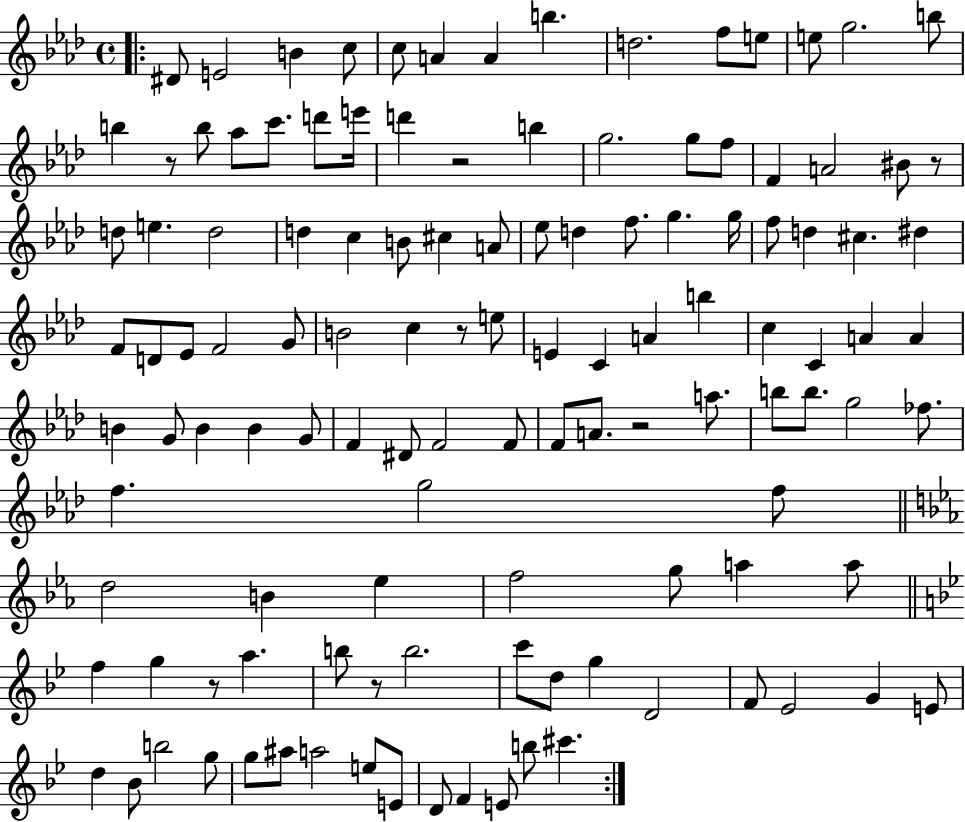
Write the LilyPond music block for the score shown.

{
  \clef treble
  \time 4/4
  \defaultTimeSignature
  \key aes \major
  \repeat volta 2 { \bar ".|:" dis'8 e'2 b'4 c''8 | c''8 a'4 a'4 b''4. | d''2. f''8 e''8 | e''8 g''2. b''8 | \break b''4 r8 b''8 aes''8 c'''8. d'''8 e'''16 | d'''4 r2 b''4 | g''2. g''8 f''8 | f'4 a'2 bis'8 r8 | \break d''8 e''4. d''2 | d''4 c''4 b'8 cis''4 a'8 | ees''8 d''4 f''8. g''4. g''16 | f''8 d''4 cis''4. dis''4 | \break f'8 d'8 ees'8 f'2 g'8 | b'2 c''4 r8 e''8 | e'4 c'4 a'4 b''4 | c''4 c'4 a'4 a'4 | \break b'4 g'8 b'4 b'4 g'8 | f'4 dis'8 f'2 f'8 | f'8 a'8. r2 a''8. | b''8 b''8. g''2 fes''8. | \break f''4. g''2 f''8 | \bar "||" \break \key c \minor d''2 b'4 ees''4 | f''2 g''8 a''4 a''8 | \bar "||" \break \key g \minor f''4 g''4 r8 a''4. | b''8 r8 b''2. | c'''8 d''8 g''4 d'2 | f'8 ees'2 g'4 e'8 | \break d''4 bes'8 b''2 g''8 | g''8 ais''8 a''2 e''8 e'8 | d'8 f'4 e'8 b''8 cis'''4. | }
}